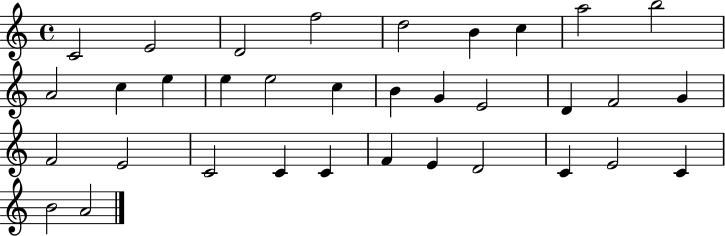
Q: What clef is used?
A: treble